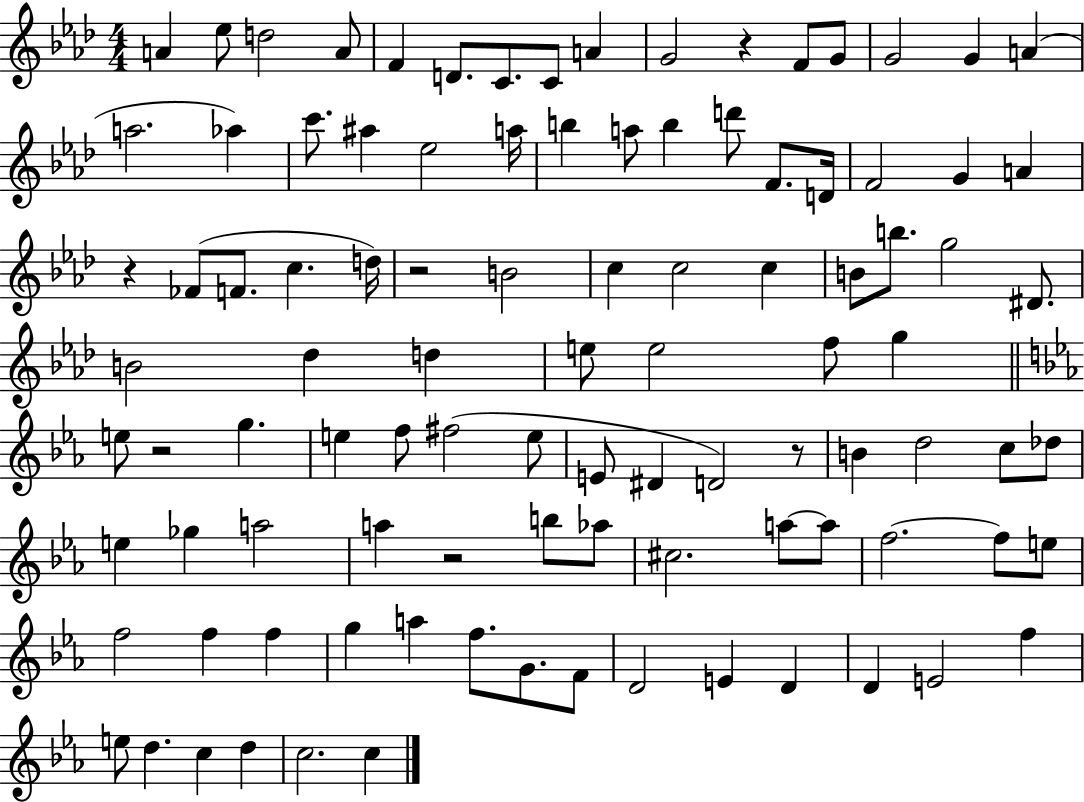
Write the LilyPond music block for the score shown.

{
  \clef treble
  \numericTimeSignature
  \time 4/4
  \key aes \major
  a'4 ees''8 d''2 a'8 | f'4 d'8. c'8. c'8 a'4 | g'2 r4 f'8 g'8 | g'2 g'4 a'4( | \break a''2. aes''4) | c'''8. ais''4 ees''2 a''16 | b''4 a''8 b''4 d'''8 f'8. d'16 | f'2 g'4 a'4 | \break r4 fes'8( f'8. c''4. d''16) | r2 b'2 | c''4 c''2 c''4 | b'8 b''8. g''2 dis'8. | \break b'2 des''4 d''4 | e''8 e''2 f''8 g''4 | \bar "||" \break \key ees \major e''8 r2 g''4. | e''4 f''8 fis''2( e''8 | e'8 dis'4 d'2) r8 | b'4 d''2 c''8 des''8 | \break e''4 ges''4 a''2 | a''4 r2 b''8 aes''8 | cis''2. a''8~ a''8 | f''2.~ f''8 e''8 | \break f''2 f''4 f''4 | g''4 a''4 f''8. g'8. f'8 | d'2 e'4 d'4 | d'4 e'2 f''4 | \break e''8 d''4. c''4 d''4 | c''2. c''4 | \bar "|."
}